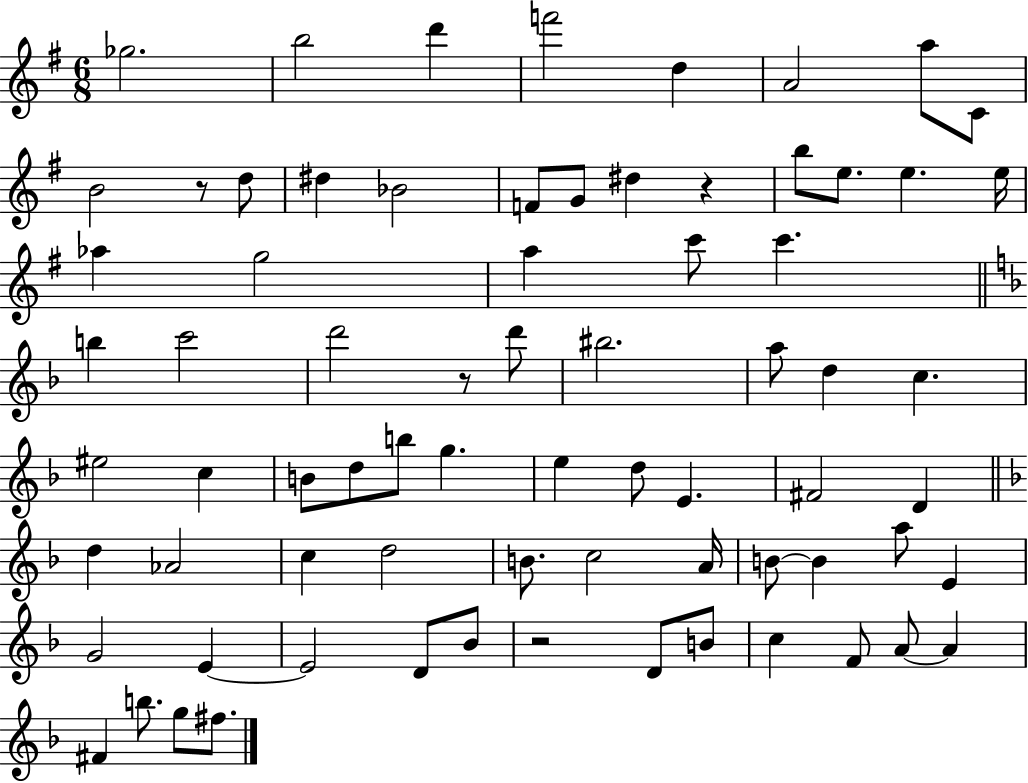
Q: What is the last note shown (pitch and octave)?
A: F#5